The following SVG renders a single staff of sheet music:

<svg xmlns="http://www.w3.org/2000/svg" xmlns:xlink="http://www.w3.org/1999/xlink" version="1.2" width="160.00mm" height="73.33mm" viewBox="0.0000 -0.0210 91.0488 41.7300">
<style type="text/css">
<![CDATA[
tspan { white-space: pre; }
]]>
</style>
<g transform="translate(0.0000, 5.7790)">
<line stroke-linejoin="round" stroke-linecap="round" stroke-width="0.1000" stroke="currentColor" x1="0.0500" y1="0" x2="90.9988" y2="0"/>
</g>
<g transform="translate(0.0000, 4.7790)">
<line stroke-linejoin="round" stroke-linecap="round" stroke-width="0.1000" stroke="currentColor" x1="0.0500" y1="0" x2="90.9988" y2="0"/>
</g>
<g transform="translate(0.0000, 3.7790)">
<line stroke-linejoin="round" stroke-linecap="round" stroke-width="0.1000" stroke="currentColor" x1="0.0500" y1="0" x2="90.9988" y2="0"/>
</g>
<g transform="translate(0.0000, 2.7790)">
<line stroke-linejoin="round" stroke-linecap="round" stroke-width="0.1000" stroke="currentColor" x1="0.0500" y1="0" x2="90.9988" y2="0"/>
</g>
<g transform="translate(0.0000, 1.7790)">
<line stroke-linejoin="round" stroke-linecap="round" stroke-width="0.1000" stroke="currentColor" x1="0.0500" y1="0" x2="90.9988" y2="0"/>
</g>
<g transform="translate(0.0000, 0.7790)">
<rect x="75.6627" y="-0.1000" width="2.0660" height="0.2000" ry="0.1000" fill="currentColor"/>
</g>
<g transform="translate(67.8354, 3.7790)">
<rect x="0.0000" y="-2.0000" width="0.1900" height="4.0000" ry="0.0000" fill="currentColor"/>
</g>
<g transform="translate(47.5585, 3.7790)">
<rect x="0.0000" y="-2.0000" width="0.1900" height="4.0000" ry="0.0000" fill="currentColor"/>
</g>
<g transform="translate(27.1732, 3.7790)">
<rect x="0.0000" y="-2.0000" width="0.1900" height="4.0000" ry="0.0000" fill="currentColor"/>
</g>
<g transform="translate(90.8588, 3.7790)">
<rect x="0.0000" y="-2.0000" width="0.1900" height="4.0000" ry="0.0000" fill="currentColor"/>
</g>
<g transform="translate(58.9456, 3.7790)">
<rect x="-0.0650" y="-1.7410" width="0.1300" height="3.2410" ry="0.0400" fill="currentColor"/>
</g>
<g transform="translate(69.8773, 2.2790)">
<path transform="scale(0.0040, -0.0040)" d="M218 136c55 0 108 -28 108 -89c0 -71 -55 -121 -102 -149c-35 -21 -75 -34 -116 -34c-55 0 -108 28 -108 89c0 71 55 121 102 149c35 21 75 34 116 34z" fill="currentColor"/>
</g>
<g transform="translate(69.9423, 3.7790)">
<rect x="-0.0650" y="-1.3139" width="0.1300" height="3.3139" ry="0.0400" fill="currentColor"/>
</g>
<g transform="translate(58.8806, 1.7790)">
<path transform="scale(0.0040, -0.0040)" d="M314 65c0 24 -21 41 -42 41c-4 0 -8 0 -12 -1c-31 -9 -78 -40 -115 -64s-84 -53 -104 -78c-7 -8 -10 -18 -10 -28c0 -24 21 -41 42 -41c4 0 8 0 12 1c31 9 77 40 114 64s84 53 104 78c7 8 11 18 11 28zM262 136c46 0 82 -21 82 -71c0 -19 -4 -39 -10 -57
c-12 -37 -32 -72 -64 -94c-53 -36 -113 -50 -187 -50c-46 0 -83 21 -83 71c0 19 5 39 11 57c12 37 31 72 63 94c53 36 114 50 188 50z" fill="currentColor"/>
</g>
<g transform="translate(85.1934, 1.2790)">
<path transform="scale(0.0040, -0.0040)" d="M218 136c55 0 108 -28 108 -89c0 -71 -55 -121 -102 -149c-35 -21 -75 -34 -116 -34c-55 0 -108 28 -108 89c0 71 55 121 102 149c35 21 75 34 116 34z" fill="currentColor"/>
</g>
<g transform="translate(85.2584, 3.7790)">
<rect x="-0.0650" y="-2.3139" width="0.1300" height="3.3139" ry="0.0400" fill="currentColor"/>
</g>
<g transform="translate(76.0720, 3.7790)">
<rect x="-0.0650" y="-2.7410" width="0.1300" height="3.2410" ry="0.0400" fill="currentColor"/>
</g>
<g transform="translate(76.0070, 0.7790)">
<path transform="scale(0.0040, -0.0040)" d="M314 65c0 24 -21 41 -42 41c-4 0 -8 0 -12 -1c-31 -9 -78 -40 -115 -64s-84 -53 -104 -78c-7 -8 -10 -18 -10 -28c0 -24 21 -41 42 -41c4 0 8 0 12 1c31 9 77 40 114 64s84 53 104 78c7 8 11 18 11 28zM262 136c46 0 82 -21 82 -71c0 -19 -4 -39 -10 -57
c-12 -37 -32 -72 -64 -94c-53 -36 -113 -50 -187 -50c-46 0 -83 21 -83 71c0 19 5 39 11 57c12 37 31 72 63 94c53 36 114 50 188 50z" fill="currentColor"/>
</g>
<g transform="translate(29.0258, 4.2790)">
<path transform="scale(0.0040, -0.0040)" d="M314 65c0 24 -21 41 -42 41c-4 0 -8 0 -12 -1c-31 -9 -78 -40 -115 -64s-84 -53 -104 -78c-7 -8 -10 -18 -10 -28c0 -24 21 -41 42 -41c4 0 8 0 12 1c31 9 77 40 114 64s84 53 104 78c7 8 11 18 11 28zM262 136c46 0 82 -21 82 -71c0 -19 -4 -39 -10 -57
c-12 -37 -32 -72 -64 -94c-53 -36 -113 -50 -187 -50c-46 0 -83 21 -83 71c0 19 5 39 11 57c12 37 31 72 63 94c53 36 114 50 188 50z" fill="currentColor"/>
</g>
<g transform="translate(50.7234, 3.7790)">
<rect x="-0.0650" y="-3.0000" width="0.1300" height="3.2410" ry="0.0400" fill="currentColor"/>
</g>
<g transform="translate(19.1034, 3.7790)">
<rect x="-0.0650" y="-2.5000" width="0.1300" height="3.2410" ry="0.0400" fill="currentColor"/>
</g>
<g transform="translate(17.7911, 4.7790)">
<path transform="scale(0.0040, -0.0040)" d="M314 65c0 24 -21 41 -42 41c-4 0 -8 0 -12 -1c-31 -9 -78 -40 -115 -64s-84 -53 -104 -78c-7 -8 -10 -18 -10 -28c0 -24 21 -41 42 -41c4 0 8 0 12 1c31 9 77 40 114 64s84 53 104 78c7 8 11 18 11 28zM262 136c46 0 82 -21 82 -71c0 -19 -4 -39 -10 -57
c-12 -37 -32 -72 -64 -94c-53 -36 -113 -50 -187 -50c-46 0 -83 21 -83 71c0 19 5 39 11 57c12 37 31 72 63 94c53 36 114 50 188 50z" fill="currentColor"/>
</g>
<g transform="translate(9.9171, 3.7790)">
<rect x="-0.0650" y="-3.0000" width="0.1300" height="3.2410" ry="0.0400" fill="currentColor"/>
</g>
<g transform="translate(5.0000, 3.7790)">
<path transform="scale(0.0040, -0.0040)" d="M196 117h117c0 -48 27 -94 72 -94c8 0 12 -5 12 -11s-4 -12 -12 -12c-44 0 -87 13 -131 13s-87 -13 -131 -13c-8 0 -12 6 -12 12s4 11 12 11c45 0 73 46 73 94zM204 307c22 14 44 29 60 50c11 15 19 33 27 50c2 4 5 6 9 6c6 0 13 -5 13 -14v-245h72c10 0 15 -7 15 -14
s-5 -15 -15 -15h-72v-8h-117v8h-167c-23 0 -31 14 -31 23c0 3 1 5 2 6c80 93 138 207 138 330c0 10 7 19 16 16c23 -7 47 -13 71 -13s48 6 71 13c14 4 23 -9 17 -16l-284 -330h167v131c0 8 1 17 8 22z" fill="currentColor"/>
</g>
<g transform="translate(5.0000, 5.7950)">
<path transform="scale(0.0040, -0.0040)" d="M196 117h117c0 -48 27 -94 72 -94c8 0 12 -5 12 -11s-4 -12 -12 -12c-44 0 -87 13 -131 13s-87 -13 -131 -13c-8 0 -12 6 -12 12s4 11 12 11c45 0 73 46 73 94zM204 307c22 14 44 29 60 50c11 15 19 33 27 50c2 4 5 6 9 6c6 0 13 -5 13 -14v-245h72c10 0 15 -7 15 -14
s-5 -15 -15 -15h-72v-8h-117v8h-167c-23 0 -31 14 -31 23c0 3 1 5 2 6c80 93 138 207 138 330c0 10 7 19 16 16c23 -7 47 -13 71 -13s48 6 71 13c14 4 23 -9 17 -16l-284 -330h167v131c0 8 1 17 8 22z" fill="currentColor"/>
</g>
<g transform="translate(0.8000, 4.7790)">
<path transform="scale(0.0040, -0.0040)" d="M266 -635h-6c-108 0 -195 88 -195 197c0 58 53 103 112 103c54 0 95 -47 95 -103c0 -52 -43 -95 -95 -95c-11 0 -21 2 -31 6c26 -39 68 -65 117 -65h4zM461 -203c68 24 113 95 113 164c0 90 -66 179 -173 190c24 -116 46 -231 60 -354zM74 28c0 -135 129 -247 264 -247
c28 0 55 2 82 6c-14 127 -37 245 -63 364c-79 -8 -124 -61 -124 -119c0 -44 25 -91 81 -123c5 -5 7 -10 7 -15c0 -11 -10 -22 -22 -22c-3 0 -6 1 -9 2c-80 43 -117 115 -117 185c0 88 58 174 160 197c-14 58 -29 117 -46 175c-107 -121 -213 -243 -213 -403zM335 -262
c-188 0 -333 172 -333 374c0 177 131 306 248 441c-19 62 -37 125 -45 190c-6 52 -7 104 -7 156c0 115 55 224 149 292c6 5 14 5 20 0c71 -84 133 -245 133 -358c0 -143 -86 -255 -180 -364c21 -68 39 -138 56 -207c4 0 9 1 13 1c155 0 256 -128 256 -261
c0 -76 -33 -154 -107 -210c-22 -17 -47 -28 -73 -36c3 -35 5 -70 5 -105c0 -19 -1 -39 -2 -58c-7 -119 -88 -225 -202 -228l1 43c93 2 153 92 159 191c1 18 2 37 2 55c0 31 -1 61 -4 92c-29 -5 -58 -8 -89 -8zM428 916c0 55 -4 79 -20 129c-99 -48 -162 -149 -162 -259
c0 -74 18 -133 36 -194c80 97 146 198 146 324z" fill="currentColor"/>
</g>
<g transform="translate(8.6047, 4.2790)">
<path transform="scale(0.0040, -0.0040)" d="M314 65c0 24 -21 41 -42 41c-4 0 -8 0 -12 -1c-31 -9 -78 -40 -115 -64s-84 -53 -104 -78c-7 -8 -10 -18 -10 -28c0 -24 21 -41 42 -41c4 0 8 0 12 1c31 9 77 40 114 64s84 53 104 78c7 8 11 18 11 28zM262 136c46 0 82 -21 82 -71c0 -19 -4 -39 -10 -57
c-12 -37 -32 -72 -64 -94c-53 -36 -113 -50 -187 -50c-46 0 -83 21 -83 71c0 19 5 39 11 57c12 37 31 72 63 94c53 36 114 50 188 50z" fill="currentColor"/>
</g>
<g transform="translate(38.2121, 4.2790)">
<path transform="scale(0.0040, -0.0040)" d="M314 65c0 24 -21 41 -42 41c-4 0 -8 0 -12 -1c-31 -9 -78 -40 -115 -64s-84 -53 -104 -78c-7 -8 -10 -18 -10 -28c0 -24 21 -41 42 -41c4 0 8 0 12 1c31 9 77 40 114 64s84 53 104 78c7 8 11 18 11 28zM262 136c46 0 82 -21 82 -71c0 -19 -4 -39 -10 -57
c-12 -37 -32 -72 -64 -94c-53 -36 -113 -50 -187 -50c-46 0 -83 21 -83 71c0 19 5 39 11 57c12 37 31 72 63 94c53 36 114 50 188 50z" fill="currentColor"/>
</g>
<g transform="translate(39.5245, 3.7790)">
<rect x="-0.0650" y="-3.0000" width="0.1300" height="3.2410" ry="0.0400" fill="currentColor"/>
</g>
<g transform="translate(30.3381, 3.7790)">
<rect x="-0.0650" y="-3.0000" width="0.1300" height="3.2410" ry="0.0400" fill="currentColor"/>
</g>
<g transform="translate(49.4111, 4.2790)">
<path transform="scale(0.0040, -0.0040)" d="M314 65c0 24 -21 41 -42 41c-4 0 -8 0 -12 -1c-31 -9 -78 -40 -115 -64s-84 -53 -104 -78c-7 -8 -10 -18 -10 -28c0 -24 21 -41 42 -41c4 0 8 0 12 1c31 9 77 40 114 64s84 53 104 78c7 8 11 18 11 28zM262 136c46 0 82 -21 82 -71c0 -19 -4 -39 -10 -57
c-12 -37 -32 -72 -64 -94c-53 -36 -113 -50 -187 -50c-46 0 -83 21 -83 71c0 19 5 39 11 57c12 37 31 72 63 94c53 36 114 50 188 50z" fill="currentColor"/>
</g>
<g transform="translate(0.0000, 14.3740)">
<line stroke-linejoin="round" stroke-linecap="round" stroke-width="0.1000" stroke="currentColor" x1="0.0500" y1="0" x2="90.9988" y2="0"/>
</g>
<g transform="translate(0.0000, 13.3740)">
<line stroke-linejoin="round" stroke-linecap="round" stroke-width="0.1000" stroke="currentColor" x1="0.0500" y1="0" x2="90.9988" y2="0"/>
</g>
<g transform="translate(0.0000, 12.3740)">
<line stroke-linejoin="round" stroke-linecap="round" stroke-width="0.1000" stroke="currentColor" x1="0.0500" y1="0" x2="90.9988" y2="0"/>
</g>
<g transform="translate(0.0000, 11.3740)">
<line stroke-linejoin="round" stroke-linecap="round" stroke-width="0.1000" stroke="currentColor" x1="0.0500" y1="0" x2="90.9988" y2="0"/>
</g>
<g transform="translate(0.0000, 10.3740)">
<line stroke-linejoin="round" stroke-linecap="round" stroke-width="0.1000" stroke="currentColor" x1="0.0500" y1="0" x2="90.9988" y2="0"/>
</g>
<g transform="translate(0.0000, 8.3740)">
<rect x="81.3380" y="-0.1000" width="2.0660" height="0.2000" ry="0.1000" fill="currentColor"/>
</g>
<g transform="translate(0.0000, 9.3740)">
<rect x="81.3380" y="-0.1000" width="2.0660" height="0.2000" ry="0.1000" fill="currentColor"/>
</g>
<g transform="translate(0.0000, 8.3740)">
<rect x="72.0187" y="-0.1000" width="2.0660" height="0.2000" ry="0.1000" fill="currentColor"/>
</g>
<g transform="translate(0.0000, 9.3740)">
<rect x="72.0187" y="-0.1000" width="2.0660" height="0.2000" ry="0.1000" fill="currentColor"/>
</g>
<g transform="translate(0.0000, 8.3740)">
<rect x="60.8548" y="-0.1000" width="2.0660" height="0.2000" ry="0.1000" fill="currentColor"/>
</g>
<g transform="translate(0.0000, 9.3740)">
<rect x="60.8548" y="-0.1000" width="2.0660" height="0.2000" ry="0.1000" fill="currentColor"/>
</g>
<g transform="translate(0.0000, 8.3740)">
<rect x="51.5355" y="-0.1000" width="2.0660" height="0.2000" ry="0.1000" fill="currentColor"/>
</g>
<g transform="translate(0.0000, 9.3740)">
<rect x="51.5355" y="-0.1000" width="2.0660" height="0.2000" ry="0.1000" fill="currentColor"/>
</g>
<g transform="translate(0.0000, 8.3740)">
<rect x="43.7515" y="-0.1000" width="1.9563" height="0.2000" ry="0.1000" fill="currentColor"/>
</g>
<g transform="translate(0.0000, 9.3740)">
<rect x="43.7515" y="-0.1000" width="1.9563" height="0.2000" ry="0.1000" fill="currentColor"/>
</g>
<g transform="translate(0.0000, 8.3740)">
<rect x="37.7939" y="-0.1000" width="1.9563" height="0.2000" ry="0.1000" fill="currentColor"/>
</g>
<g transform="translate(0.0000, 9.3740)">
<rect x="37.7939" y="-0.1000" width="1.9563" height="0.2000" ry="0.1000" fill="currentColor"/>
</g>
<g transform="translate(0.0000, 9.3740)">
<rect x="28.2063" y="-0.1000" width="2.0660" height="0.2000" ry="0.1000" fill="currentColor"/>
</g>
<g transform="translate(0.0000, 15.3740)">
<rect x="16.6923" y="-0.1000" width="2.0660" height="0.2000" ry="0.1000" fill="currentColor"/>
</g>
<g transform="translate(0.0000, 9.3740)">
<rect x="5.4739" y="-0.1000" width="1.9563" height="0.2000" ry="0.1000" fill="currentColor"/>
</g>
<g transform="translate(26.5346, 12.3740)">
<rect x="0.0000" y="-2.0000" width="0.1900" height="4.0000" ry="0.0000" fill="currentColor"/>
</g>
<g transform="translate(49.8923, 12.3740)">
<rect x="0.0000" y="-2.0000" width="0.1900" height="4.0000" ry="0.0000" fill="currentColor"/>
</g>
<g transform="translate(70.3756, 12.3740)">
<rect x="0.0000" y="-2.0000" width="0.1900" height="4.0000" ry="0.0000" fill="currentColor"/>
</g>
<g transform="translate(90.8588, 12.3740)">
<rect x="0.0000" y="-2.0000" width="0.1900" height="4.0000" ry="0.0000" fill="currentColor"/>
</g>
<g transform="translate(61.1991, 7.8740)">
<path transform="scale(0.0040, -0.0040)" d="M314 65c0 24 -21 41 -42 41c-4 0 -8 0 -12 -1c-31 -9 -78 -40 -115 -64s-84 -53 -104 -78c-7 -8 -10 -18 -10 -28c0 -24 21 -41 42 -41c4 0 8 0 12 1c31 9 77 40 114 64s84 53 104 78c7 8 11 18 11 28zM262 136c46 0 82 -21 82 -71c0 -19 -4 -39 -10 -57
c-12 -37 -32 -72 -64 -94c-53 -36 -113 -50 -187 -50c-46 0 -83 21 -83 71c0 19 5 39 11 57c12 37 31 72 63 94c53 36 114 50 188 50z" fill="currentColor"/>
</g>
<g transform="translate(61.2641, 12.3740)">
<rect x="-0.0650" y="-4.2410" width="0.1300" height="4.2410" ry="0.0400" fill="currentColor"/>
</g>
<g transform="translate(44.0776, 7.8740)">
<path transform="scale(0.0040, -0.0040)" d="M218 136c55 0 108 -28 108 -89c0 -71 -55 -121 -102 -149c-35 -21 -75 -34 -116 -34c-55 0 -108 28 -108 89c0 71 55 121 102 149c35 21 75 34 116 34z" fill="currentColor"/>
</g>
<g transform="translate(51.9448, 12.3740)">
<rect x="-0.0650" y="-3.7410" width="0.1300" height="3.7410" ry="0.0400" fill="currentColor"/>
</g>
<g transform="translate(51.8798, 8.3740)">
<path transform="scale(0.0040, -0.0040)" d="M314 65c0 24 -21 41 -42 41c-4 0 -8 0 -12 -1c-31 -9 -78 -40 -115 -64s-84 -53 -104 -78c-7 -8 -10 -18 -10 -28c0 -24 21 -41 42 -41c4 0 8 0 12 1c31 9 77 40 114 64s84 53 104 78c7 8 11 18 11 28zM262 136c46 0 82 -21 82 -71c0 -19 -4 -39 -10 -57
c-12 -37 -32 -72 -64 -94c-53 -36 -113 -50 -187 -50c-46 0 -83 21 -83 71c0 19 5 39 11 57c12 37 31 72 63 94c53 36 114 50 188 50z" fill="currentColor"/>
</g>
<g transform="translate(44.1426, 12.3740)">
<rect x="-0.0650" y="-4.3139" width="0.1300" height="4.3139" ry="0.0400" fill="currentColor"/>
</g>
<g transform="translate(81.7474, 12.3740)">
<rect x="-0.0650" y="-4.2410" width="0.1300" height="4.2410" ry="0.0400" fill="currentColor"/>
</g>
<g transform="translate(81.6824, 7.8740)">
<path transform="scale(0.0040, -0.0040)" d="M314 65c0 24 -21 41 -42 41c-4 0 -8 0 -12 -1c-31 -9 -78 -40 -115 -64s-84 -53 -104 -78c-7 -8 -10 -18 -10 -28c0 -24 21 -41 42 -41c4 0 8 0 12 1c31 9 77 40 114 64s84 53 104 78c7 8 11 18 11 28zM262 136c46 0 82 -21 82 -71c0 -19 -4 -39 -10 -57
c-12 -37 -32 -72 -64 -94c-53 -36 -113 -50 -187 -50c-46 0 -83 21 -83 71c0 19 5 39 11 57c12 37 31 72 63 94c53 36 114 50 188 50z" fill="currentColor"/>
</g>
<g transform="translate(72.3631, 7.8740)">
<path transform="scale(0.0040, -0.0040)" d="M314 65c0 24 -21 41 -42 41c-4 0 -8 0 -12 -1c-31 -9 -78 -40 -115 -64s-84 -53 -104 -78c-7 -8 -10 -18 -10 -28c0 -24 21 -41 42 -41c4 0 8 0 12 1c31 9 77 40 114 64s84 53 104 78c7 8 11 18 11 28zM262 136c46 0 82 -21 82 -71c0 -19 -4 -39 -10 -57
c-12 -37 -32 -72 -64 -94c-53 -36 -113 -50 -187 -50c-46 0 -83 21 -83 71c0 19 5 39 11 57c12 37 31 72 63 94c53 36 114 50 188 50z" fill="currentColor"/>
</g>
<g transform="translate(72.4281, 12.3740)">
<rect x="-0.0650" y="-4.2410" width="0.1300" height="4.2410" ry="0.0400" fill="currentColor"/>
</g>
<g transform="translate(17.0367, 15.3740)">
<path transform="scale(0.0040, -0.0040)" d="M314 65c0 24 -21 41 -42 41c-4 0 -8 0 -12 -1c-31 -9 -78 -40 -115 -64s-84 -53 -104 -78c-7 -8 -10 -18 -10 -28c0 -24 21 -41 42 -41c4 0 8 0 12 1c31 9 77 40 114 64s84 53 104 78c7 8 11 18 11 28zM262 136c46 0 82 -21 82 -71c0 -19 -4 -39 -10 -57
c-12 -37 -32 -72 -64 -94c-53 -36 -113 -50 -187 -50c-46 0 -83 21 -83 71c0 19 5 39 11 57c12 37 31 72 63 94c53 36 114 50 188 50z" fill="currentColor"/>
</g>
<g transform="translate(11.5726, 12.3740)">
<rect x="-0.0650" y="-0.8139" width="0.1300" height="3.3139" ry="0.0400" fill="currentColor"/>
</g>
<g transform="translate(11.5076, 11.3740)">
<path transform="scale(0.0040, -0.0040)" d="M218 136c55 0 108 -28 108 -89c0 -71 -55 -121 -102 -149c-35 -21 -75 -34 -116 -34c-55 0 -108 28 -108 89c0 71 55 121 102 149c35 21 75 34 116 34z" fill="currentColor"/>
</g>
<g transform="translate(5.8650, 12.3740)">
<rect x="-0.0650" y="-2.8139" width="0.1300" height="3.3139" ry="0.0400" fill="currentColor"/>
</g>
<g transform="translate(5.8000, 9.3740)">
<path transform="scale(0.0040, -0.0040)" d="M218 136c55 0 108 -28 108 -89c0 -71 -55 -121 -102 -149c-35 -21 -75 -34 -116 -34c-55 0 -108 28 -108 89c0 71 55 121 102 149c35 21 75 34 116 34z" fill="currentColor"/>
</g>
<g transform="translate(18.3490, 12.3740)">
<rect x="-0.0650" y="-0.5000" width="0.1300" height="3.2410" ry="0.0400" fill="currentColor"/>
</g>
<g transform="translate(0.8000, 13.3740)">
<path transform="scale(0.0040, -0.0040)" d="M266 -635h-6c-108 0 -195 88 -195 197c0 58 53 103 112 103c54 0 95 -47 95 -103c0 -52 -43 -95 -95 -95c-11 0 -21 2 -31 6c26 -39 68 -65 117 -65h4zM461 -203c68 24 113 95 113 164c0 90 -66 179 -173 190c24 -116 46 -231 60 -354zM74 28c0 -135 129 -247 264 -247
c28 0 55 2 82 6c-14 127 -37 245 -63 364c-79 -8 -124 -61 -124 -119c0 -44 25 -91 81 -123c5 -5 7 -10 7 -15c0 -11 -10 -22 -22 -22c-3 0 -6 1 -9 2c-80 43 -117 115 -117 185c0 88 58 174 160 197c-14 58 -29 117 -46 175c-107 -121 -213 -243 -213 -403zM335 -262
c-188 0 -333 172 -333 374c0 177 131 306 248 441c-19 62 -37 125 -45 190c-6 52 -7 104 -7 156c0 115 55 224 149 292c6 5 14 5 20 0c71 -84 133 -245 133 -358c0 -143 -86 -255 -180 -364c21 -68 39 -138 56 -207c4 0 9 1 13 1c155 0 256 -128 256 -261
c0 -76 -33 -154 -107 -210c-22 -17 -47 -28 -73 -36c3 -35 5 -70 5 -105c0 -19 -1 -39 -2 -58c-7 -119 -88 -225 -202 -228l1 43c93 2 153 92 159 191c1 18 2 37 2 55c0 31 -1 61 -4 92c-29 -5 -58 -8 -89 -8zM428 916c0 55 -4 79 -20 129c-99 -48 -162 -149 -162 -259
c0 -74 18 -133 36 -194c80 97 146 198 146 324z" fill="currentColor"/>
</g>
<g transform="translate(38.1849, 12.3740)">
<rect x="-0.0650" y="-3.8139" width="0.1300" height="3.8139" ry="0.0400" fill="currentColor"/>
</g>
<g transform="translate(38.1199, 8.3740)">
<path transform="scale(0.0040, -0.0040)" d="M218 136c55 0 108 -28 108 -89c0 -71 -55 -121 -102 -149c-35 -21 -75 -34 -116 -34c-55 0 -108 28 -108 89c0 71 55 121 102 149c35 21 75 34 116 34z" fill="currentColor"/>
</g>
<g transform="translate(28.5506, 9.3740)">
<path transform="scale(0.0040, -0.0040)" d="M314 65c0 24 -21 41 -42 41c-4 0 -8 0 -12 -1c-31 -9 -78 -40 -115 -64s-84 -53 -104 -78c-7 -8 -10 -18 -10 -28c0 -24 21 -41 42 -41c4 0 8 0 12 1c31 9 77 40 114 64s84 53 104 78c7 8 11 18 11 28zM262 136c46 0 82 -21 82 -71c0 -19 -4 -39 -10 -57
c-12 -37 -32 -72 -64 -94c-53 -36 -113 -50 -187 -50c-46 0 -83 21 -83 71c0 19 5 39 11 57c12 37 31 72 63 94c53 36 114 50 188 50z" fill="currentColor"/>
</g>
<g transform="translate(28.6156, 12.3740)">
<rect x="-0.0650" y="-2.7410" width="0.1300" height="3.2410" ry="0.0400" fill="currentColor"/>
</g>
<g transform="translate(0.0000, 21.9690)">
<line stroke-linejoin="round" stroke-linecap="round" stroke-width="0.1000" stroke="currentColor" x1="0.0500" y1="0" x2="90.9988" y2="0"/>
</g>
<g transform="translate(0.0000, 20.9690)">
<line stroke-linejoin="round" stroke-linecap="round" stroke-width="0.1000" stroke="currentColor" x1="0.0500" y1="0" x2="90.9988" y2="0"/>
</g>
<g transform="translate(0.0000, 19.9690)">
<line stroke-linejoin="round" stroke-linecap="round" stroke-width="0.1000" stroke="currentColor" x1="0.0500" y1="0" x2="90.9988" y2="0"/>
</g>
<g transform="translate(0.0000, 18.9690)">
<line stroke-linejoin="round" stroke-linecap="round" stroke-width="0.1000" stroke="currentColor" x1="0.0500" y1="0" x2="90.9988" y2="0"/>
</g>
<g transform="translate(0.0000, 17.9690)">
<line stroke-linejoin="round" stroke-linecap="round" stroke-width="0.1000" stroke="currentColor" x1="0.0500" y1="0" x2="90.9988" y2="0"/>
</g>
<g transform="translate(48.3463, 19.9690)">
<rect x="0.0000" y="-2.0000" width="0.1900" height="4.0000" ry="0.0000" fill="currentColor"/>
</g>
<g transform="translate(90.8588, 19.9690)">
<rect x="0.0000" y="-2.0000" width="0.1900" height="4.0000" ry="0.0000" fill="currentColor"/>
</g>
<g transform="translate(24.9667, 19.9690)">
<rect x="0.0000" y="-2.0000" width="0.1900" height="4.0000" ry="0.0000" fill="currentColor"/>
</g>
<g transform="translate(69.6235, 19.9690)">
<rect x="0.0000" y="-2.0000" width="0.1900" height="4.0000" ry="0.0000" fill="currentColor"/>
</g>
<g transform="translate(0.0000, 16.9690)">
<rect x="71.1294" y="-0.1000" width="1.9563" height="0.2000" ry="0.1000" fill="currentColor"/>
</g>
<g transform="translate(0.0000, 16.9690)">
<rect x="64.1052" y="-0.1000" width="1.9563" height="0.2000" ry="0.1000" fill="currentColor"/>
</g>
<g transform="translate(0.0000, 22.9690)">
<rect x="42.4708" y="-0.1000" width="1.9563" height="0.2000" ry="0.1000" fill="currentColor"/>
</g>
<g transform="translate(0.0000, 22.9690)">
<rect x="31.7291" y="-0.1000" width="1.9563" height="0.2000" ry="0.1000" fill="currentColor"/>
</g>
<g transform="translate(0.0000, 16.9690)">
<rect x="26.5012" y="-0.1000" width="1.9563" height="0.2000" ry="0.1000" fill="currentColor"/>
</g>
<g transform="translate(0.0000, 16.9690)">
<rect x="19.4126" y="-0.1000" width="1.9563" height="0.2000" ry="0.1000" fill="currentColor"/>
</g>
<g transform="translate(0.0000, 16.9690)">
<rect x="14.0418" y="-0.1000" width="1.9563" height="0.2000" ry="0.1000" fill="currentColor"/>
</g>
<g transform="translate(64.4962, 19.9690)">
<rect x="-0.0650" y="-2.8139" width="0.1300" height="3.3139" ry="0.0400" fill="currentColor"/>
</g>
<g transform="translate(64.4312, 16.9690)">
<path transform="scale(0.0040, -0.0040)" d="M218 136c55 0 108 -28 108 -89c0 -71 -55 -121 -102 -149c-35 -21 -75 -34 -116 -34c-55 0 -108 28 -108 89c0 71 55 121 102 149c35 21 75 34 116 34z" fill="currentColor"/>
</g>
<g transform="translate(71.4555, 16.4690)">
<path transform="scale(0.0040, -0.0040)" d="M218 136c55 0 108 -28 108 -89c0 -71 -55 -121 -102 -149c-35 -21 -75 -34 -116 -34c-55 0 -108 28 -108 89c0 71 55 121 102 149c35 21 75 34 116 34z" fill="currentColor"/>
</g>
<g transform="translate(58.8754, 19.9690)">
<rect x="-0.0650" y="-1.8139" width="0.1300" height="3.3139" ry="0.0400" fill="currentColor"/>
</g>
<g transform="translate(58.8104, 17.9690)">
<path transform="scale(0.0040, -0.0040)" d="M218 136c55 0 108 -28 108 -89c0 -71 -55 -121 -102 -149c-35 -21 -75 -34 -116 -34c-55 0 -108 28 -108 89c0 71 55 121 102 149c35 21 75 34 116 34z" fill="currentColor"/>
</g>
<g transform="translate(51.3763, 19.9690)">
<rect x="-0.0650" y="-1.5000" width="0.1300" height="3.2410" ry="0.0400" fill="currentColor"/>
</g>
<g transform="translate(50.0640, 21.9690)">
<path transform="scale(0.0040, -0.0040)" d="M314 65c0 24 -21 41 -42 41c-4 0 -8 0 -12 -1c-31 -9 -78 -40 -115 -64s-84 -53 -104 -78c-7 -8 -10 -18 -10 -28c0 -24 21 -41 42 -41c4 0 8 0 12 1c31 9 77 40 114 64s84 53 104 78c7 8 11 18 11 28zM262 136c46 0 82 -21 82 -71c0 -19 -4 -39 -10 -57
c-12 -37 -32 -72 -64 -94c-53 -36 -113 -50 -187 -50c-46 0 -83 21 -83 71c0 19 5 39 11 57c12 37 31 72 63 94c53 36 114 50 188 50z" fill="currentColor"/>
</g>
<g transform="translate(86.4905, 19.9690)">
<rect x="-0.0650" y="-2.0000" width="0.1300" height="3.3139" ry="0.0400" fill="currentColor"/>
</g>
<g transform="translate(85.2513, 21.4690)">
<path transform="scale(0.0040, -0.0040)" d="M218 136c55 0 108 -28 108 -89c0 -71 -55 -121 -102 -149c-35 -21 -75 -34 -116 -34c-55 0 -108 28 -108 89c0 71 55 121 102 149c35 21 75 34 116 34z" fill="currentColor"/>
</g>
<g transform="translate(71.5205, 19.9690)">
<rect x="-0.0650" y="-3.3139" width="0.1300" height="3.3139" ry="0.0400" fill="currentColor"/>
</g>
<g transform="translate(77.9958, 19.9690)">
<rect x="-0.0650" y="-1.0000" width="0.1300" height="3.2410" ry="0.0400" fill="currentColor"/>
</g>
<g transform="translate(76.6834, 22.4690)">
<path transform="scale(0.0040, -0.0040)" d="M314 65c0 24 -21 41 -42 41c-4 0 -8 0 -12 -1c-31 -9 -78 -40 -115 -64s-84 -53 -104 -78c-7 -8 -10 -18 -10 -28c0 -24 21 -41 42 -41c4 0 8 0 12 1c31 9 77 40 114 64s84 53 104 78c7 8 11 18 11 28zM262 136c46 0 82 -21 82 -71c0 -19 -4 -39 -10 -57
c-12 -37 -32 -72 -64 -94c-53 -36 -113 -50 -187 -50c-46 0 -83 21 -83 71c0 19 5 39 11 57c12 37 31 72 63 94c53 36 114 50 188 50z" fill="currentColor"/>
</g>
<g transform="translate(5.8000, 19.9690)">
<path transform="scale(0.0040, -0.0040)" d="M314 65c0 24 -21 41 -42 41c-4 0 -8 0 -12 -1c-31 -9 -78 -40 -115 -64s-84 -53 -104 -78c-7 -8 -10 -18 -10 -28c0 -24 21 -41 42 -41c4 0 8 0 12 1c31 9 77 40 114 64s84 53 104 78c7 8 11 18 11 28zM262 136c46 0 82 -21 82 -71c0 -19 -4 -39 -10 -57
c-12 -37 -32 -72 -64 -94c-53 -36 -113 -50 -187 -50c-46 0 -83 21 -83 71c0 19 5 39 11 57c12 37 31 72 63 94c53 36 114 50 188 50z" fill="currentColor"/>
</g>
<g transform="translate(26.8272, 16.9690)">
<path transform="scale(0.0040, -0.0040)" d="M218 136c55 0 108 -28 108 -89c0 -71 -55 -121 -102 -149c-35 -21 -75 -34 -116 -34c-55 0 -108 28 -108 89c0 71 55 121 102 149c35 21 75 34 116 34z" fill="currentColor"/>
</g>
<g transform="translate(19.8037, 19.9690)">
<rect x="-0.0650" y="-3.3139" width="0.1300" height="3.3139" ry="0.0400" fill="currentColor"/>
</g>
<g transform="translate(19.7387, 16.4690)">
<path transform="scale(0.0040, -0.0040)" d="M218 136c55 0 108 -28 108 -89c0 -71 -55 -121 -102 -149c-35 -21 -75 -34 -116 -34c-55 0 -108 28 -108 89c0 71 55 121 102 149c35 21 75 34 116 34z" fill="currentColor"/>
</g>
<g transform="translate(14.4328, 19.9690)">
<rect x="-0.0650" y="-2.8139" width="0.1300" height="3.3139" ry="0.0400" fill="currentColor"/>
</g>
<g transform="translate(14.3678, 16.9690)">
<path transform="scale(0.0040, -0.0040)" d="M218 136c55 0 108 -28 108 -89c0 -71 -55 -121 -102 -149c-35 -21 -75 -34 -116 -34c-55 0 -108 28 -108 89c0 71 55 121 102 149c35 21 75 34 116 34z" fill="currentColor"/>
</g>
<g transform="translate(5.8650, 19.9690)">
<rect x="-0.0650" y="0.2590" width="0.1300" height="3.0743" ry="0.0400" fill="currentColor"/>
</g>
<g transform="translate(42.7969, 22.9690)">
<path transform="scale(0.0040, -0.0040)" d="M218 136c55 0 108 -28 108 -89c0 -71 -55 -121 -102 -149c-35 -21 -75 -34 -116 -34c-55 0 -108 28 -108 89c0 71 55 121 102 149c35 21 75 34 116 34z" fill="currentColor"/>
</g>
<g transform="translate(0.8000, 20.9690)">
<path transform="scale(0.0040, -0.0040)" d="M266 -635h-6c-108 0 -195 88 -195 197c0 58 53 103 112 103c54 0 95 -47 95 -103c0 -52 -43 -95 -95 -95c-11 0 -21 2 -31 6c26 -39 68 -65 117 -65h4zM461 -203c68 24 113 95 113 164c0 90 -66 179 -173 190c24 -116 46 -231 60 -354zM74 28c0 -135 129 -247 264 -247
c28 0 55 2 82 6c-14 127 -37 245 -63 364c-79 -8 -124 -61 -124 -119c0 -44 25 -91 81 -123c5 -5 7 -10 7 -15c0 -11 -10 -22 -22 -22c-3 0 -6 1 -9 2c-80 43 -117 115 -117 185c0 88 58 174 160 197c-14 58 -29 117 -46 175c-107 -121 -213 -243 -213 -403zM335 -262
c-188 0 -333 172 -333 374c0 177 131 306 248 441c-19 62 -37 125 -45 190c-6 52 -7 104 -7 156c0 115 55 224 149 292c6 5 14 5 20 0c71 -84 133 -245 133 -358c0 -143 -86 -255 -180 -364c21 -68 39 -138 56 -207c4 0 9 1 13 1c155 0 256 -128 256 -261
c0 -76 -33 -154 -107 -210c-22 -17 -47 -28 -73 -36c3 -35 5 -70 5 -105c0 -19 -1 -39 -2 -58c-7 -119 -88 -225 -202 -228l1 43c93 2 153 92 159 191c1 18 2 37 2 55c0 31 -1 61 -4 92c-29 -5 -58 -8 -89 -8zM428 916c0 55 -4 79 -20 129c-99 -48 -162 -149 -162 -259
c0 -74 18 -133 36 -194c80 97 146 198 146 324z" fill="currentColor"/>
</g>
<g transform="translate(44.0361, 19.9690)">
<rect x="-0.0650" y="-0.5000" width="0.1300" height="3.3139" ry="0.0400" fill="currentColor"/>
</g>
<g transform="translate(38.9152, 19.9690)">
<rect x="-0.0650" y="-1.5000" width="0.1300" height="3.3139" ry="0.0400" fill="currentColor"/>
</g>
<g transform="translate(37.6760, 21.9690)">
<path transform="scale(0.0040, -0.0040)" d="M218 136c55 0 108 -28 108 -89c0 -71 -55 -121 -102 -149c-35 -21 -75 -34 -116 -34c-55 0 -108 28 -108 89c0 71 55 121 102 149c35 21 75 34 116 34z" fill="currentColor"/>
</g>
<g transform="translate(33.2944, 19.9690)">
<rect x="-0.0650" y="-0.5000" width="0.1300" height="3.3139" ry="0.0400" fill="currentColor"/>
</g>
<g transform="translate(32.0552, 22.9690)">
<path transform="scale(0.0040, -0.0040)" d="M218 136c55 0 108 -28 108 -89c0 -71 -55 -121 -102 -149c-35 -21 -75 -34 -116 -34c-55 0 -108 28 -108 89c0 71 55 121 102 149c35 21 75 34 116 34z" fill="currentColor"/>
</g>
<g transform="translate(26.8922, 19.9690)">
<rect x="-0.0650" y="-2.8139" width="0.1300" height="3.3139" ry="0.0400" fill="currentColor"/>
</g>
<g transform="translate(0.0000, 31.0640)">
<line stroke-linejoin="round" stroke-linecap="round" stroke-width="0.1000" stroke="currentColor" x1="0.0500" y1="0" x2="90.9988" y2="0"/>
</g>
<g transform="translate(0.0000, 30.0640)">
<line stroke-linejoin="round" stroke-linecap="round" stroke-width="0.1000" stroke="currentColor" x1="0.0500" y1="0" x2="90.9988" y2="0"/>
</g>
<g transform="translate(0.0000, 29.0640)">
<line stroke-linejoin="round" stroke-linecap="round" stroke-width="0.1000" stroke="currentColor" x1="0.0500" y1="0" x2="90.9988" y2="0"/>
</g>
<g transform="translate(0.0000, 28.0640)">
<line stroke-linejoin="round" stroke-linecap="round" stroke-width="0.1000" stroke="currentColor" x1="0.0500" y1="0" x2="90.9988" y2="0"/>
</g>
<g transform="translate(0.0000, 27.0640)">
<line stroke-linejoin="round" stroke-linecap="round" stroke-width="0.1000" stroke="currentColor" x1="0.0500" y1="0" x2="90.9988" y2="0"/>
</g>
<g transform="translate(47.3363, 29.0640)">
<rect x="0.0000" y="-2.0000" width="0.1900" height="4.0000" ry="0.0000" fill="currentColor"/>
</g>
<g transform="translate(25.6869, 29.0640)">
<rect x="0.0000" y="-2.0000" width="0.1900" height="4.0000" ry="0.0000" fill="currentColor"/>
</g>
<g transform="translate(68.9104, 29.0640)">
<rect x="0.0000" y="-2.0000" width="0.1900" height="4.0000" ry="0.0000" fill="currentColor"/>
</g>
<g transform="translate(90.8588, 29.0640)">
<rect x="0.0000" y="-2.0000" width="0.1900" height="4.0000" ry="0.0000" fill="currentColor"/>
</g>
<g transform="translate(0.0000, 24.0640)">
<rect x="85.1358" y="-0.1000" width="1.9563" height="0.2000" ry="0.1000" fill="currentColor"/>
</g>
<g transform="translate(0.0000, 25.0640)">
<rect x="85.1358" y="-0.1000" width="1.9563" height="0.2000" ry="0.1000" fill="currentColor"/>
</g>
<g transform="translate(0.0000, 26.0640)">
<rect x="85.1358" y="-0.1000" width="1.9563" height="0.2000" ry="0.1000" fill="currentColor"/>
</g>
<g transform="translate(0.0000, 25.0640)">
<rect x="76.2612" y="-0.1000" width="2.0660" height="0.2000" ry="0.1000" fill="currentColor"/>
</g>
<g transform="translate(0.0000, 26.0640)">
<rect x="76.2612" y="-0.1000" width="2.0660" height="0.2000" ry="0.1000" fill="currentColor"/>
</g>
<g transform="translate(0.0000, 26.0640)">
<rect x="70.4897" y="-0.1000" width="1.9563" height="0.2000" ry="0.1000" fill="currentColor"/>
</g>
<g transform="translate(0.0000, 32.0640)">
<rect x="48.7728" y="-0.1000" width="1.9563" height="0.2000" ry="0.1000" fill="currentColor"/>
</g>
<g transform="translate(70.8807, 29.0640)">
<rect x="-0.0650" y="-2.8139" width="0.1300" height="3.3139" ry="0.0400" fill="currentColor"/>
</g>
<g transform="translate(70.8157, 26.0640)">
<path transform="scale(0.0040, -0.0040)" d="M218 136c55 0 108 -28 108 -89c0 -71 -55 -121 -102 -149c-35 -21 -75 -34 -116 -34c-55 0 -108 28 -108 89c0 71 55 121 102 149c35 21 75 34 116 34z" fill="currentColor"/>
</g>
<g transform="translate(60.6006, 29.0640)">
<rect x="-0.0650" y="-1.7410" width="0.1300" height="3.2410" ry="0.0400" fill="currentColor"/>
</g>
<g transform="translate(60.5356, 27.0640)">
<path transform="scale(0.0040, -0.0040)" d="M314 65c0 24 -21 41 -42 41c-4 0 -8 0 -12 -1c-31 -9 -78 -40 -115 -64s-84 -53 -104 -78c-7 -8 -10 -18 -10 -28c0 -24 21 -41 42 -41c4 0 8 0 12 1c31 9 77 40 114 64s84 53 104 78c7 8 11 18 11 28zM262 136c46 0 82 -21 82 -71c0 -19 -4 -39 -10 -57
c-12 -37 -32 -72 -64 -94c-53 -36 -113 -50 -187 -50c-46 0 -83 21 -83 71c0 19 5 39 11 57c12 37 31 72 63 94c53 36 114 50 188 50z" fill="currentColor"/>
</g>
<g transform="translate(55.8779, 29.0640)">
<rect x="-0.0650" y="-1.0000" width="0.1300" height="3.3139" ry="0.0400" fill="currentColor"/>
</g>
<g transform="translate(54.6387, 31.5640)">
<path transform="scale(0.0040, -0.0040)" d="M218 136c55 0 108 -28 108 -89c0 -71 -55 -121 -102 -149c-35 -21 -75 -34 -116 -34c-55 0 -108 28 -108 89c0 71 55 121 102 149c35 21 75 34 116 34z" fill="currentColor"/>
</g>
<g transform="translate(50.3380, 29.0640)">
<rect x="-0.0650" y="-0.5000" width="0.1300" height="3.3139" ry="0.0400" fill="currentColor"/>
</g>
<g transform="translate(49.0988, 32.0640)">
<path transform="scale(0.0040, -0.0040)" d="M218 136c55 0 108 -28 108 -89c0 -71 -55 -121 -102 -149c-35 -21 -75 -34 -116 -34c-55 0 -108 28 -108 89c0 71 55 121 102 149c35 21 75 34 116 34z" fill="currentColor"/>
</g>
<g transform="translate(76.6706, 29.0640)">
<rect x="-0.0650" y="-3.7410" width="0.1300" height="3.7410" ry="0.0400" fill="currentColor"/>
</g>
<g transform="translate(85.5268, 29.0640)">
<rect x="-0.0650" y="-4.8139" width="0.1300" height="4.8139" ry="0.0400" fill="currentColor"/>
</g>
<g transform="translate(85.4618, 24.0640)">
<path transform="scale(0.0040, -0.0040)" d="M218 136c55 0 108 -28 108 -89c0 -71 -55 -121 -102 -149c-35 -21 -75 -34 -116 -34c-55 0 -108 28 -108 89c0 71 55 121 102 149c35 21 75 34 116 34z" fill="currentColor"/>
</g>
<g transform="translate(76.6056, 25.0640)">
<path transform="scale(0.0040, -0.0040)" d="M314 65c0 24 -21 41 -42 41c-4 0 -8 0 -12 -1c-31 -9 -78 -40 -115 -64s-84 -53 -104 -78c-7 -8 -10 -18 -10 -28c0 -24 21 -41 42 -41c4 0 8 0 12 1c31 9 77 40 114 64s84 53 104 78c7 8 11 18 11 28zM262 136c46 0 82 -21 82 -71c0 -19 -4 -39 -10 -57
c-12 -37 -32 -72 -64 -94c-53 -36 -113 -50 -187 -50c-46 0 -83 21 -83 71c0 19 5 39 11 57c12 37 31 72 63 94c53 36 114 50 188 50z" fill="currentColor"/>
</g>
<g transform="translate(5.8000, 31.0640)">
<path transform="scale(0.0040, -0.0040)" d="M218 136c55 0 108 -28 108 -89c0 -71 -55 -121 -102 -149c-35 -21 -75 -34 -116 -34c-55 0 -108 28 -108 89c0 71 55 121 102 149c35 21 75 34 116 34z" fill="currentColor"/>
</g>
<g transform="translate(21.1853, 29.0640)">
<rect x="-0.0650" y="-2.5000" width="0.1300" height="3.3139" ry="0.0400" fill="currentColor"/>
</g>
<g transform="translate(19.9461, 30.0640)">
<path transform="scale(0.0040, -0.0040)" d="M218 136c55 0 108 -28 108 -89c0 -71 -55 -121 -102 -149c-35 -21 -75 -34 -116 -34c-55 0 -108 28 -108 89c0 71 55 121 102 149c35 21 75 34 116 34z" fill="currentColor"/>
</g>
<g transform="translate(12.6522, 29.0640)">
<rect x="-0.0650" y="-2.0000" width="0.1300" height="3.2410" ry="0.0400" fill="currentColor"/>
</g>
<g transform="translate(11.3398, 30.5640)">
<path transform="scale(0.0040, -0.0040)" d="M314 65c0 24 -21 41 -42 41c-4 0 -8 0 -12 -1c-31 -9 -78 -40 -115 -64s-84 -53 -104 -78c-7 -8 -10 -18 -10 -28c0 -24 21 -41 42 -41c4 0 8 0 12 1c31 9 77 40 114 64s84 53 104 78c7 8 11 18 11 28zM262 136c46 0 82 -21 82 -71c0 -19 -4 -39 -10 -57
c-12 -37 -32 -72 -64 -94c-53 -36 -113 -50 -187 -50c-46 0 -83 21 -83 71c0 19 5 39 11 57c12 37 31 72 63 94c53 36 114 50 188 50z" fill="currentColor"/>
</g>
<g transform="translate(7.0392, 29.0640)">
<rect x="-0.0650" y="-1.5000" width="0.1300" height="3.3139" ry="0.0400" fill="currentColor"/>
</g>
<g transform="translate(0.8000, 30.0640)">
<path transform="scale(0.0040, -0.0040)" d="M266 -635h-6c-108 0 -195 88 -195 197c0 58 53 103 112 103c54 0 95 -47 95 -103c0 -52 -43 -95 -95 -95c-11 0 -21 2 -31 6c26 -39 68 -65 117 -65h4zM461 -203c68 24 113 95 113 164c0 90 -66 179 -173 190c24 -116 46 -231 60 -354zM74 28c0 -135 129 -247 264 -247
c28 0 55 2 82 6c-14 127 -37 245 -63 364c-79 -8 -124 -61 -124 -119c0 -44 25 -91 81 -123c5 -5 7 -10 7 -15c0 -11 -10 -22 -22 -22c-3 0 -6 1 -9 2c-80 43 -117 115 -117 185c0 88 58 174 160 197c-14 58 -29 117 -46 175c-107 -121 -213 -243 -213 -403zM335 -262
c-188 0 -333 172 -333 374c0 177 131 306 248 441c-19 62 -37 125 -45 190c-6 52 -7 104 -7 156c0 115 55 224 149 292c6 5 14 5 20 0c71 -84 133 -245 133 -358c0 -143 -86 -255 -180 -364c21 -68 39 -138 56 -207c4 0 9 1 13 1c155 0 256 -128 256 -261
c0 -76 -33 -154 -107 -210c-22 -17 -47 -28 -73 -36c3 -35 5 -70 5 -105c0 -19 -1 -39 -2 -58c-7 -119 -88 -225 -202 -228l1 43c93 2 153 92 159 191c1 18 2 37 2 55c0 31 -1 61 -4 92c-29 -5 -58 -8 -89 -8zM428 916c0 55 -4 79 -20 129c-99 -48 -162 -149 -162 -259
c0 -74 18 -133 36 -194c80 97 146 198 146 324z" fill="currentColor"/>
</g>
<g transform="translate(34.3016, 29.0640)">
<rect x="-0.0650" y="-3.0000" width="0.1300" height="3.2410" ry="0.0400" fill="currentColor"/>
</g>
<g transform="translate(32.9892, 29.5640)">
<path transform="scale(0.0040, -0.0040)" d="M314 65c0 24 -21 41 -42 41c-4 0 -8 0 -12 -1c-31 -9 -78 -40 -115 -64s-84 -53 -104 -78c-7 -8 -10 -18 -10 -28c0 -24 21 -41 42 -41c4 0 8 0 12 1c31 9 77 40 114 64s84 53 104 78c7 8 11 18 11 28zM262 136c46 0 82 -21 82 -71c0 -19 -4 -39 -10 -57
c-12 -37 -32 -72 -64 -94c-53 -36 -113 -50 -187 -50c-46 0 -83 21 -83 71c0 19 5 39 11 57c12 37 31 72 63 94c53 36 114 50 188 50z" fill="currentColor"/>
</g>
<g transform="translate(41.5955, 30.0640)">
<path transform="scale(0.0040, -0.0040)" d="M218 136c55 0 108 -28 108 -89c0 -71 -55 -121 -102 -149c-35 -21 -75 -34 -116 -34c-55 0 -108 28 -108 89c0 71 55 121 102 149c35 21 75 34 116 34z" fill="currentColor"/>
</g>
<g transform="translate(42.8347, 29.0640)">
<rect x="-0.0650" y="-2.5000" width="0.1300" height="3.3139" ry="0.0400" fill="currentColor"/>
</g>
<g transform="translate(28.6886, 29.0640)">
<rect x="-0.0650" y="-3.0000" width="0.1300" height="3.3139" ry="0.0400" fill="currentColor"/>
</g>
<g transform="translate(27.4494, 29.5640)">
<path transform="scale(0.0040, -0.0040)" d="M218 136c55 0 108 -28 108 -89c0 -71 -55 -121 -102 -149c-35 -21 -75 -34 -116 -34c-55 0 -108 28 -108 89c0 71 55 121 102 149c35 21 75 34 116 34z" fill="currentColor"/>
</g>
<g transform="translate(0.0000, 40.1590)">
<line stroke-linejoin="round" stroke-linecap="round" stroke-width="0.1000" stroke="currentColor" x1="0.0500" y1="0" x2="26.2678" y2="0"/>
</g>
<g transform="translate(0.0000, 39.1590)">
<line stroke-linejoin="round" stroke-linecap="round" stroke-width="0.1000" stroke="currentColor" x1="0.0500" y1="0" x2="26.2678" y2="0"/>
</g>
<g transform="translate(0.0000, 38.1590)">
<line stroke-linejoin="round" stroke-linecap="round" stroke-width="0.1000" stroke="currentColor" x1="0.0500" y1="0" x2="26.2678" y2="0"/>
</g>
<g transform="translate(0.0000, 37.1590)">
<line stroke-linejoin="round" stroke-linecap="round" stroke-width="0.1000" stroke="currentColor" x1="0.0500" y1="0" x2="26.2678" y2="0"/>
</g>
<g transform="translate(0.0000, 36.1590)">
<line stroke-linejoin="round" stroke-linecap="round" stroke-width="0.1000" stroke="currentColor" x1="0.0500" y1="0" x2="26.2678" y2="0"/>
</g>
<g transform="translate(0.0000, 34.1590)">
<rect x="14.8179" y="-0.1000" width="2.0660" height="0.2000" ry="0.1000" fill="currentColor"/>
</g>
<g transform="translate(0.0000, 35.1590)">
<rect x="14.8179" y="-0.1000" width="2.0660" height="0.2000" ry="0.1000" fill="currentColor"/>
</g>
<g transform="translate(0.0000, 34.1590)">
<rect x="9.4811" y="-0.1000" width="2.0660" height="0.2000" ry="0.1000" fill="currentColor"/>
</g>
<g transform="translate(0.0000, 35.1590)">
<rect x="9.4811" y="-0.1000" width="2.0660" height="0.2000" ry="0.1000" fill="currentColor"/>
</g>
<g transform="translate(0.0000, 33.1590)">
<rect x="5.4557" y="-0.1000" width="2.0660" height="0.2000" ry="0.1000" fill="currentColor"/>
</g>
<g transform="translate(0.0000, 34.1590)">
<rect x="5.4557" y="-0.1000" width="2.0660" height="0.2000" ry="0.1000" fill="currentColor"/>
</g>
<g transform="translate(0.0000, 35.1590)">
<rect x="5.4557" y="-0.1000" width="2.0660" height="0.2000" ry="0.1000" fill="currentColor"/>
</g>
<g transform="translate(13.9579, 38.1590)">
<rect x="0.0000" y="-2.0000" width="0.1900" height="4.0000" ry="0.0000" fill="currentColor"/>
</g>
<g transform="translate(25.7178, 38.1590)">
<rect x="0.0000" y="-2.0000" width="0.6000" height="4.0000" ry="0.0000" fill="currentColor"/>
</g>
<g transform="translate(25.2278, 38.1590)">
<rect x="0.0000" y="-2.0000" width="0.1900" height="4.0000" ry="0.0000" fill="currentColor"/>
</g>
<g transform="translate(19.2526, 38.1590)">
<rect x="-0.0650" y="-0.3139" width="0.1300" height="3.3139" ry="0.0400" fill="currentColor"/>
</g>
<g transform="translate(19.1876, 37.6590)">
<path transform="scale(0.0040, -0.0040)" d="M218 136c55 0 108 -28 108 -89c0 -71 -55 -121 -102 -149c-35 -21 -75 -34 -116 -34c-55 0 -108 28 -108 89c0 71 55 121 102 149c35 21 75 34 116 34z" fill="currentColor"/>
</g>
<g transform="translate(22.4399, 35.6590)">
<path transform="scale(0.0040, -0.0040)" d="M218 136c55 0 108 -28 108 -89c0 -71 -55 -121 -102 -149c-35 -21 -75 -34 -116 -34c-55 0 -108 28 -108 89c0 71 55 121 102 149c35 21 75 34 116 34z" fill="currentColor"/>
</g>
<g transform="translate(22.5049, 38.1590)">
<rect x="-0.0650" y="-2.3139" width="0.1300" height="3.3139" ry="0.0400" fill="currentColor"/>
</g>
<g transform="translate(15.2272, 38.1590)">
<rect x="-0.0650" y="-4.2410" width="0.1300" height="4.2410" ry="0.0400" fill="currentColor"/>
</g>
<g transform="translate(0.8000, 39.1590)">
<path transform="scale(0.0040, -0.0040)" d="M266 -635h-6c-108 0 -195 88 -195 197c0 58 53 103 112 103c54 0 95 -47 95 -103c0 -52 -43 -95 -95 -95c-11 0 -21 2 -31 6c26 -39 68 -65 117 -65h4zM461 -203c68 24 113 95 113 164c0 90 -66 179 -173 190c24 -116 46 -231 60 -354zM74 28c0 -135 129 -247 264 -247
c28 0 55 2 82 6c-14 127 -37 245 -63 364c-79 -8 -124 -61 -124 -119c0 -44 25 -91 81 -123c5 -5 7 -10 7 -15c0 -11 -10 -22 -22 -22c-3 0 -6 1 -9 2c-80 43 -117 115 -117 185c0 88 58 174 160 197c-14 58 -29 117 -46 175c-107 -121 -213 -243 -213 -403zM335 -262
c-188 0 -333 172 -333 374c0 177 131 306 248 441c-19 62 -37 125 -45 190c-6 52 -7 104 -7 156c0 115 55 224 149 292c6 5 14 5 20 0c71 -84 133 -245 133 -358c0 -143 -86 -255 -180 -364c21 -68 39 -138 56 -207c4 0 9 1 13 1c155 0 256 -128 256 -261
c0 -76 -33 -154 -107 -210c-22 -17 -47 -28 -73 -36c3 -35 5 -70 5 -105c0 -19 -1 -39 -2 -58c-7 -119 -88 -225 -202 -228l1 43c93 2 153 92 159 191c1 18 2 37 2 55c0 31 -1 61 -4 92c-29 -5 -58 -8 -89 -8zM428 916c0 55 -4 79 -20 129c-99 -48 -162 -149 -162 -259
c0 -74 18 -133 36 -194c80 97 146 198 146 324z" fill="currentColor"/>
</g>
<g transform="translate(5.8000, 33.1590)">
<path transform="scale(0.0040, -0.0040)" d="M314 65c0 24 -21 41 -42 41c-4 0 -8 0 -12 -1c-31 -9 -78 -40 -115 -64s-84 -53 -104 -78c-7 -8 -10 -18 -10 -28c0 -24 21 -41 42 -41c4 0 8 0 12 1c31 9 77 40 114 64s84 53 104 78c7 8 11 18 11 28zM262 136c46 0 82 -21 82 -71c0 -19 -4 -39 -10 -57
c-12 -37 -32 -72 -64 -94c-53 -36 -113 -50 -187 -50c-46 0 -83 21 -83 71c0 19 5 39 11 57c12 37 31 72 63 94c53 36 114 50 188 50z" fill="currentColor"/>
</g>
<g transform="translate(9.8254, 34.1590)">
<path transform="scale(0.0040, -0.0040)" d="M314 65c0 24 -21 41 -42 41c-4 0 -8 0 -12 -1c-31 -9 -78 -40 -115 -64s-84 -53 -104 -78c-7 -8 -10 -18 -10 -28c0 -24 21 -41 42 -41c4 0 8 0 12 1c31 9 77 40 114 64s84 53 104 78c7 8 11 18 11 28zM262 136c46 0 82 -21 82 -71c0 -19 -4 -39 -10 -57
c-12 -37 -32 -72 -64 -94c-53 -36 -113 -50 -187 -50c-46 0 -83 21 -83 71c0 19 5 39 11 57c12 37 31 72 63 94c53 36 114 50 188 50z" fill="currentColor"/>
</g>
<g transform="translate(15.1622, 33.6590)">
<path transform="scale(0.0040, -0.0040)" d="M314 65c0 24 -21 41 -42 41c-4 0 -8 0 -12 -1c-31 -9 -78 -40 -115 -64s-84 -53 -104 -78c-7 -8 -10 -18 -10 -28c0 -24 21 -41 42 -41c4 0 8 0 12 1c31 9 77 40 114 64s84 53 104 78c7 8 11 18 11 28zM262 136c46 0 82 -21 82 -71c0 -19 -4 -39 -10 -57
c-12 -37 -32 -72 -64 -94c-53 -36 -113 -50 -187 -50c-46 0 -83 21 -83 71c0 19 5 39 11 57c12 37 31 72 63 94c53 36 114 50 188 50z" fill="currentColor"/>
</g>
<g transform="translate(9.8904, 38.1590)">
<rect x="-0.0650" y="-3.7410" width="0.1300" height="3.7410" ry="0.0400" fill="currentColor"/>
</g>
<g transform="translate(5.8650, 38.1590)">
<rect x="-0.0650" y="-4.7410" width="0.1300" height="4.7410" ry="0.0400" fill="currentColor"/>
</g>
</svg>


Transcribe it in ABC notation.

X:1
T:
M:4/4
L:1/8
K:C
A4 G4 | A4 A4 | A4 f4 | e2 a4 g2 |
a2 d2 C4 | a4 c'2 d'2 | c'4 d'4 | d'4 d'4 |
B4 a2 b2 | a2 C2 E2 C2 | E4 f2 a2 | b2 D4 F2 |
E2 F4 G2 | A2 A4 G2 | C2 D2 f4 | a2 c'4 e'2 |
e'4 c'4 | d'4 c2 g2 |]